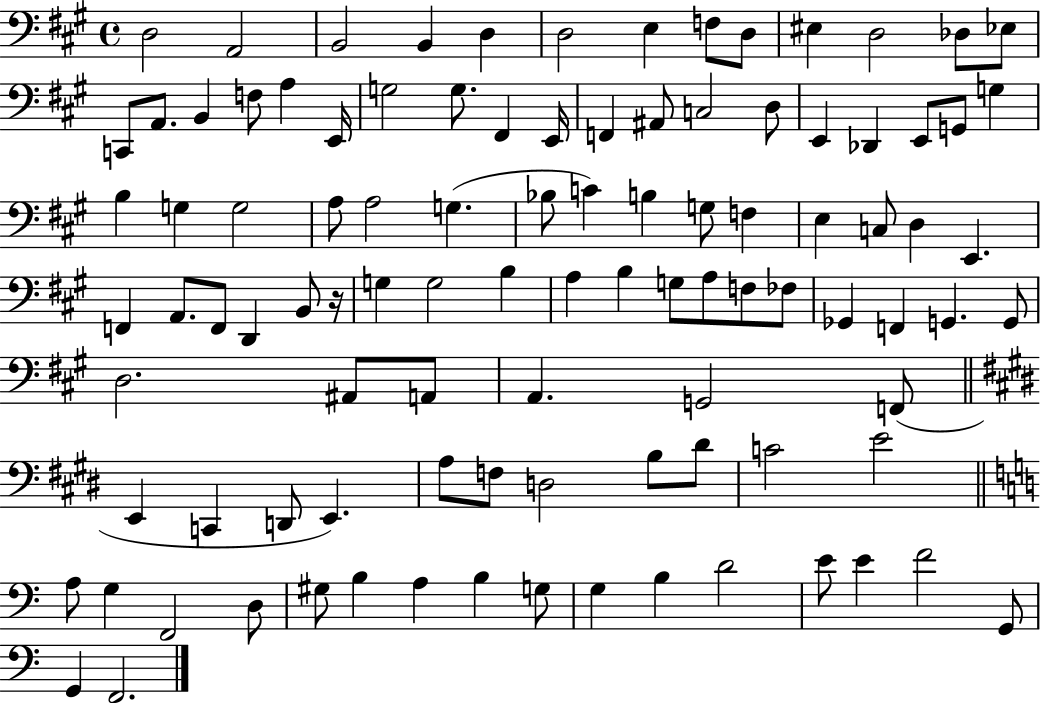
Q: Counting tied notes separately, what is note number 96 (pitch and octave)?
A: E4